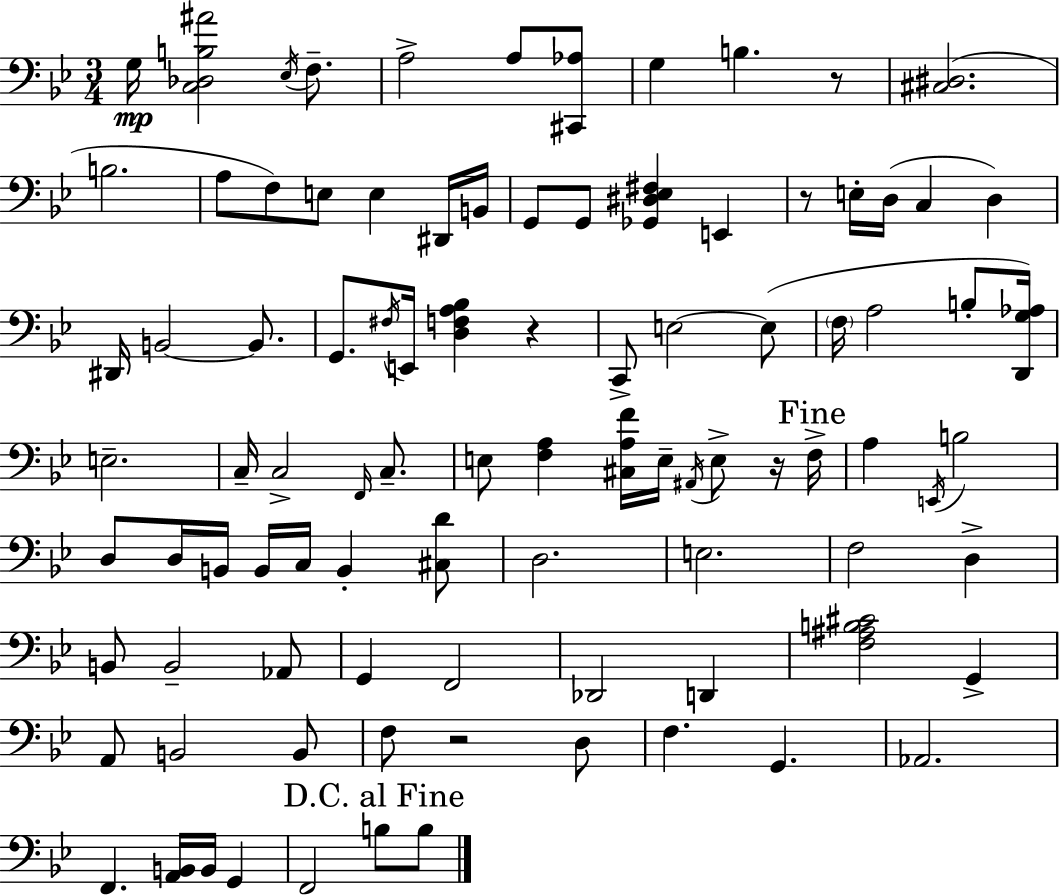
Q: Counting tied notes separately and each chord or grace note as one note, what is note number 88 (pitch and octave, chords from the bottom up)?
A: B3